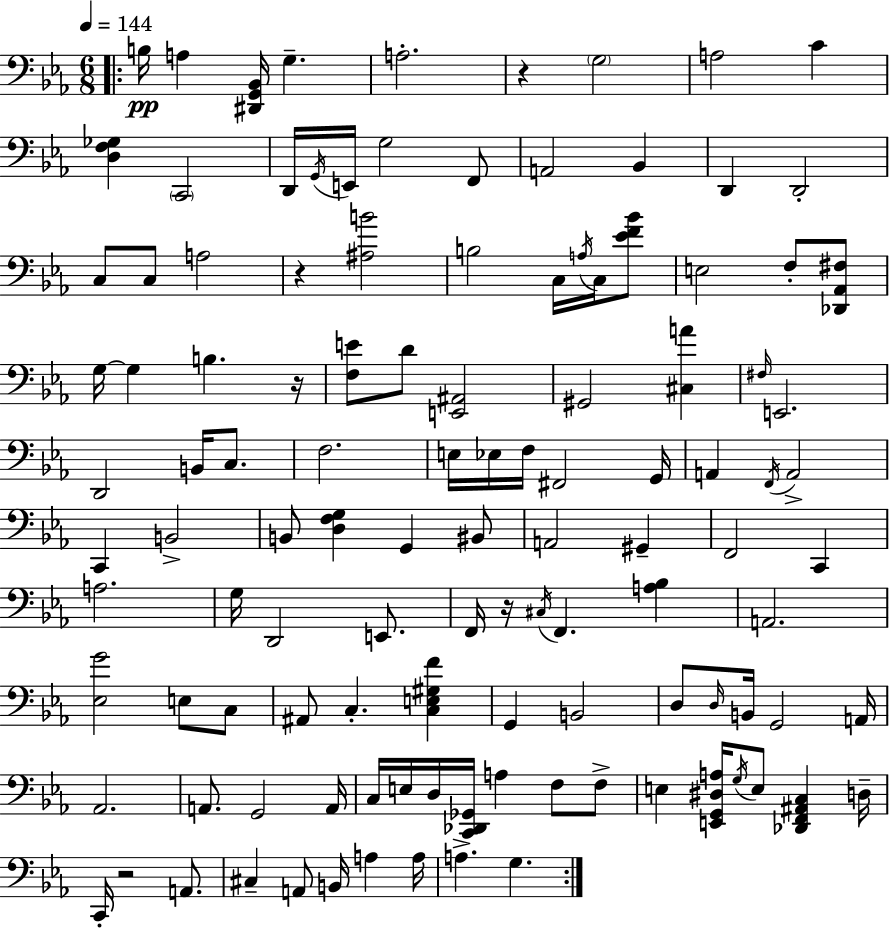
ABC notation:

X:1
T:
M:6/8
L:1/8
Q:1/4=144
K:Cm clef=bass
|: !pp!=B,/2 =A,2 [^D,,G,,_B,,]/2 !tenuto!G,3 | .=A,6 | z2 G,4 | =A,4 C2 |
[D,F,_G,]2 C,,4 | D,,/2 {/G,,/2} =E,,/2 G,4 F,, | =A,,4 B,,2 | D,,2 .D,,4 |
C, C, =A,4 | z2 [^A,=B]4 | =B,4 C,/2 {/=A,/2} C,/2 [EF_B] | =E,4 .F, [_D,,A,,^F,] |
G,/2- G,2 =B,3 z/2 | [F,=E] D [=E,,^A,,]4 | ^G,,4 [^C,=A]2 | {^F,/2} =E,,6 |
D,,4 =B,,/2 C,3/2 | F,6 | =E,/2 _E,/2 F,/2 ^F,,4 G,,/2 | =A,,2 {/F,,/2} !accent!=A,,4 |
C,,2 !accent!=B,,4 | =B,, [D,F,G,]2 G,,2 ^B,, | =A,,4 !tenuto!^G,,2 | F,,4 C,,2 |
=A,6 | G,/2 D,,4 =E,,3/2 | F,,/2 z/2 {/^C,/2} F,,3 [=A,B,]2 | =A,,6 |
[E,G]4 =E, C, | ^A,, .C,3 [C,=E,^G,F]2 | G,,2 =B,,4 | D, {D,/2} =B,,/2 G,,4 =A,,/2 |
A,,6 | =A,,3/2 G,,4 =A,,/2 | C,/2 =E,/2 D,/2 [C,,_D,,_G,,]/2 =A,2 F, !accent!F, | =E,2 [=E,,G,,^D,=A,]/2 {/G,/2} =E, [_D,,F,,^A,,C,]2 !tenuto!=D,/2 |
.C,,/2 z4 =A,,3/2 | !tenuto!^C,2 =A,, =B,,/2 =A,2 =A,/2 | !accent!=A,3 G,3 :|